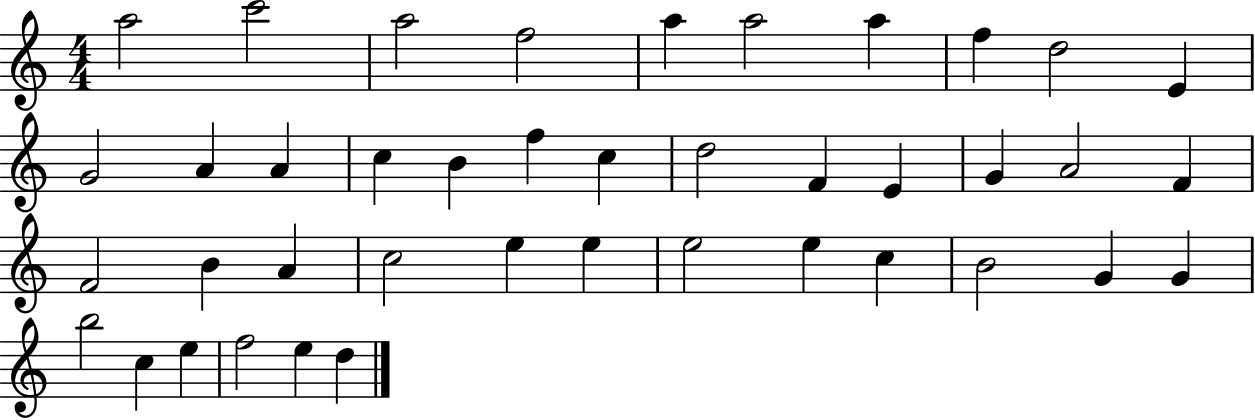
{
  \clef treble
  \numericTimeSignature
  \time 4/4
  \key c \major
  a''2 c'''2 | a''2 f''2 | a''4 a''2 a''4 | f''4 d''2 e'4 | \break g'2 a'4 a'4 | c''4 b'4 f''4 c''4 | d''2 f'4 e'4 | g'4 a'2 f'4 | \break f'2 b'4 a'4 | c''2 e''4 e''4 | e''2 e''4 c''4 | b'2 g'4 g'4 | \break b''2 c''4 e''4 | f''2 e''4 d''4 | \bar "|."
}